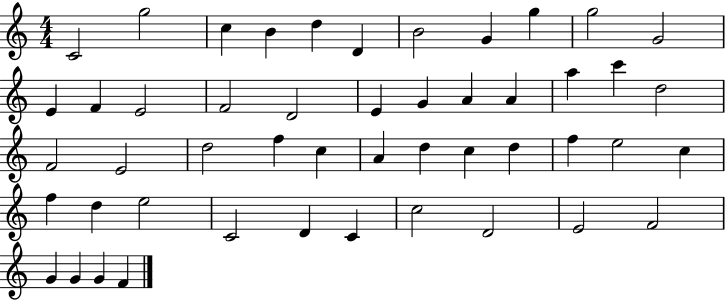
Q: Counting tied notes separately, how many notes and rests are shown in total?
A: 49